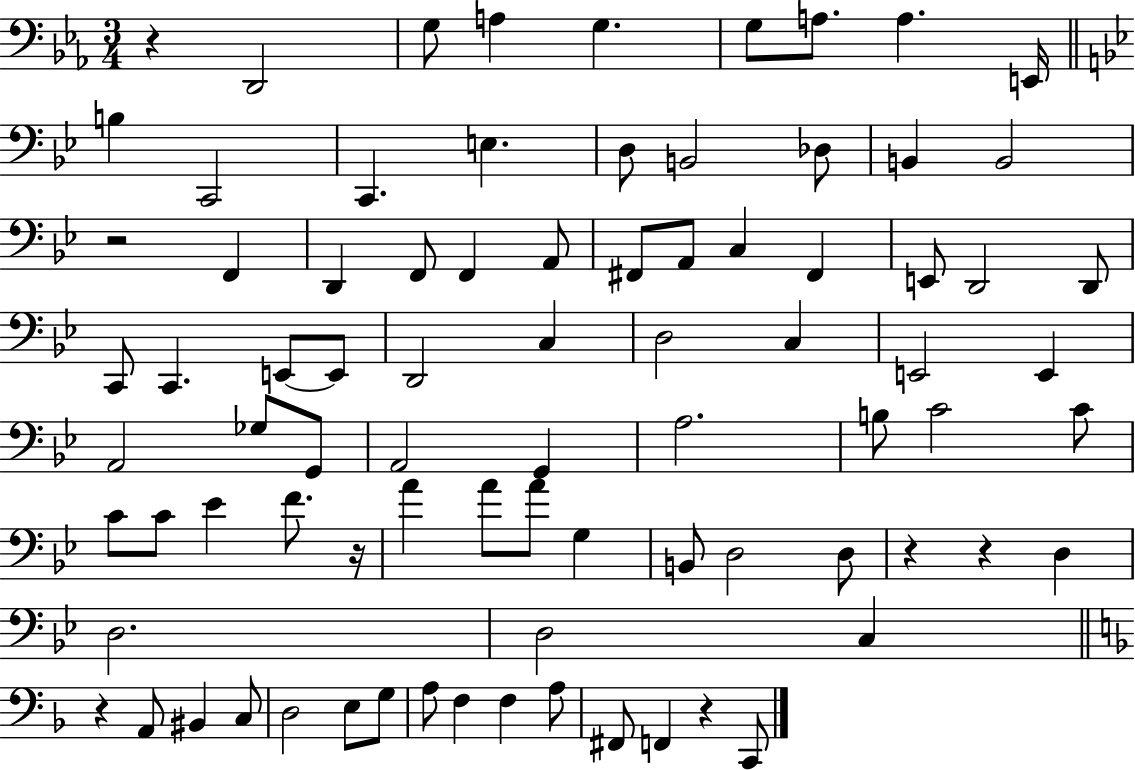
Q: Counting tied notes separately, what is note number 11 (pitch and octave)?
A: C2